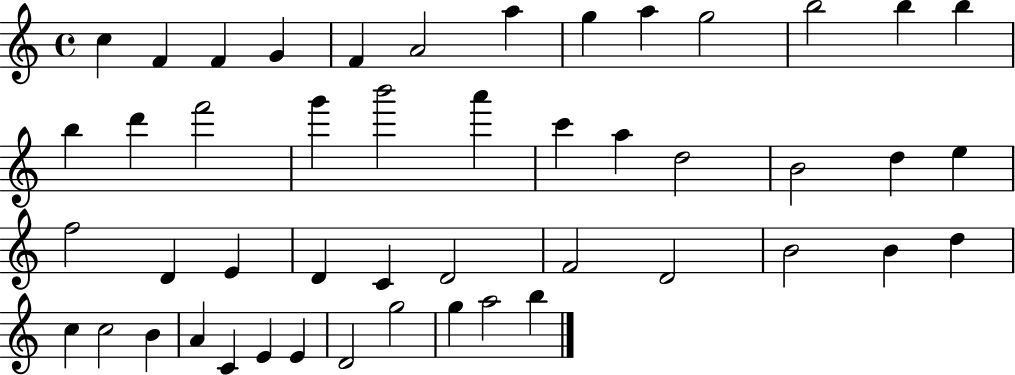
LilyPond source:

{
  \clef treble
  \time 4/4
  \defaultTimeSignature
  \key c \major
  c''4 f'4 f'4 g'4 | f'4 a'2 a''4 | g''4 a''4 g''2 | b''2 b''4 b''4 | \break b''4 d'''4 f'''2 | g'''4 b'''2 a'''4 | c'''4 a''4 d''2 | b'2 d''4 e''4 | \break f''2 d'4 e'4 | d'4 c'4 d'2 | f'2 d'2 | b'2 b'4 d''4 | \break c''4 c''2 b'4 | a'4 c'4 e'4 e'4 | d'2 g''2 | g''4 a''2 b''4 | \break \bar "|."
}